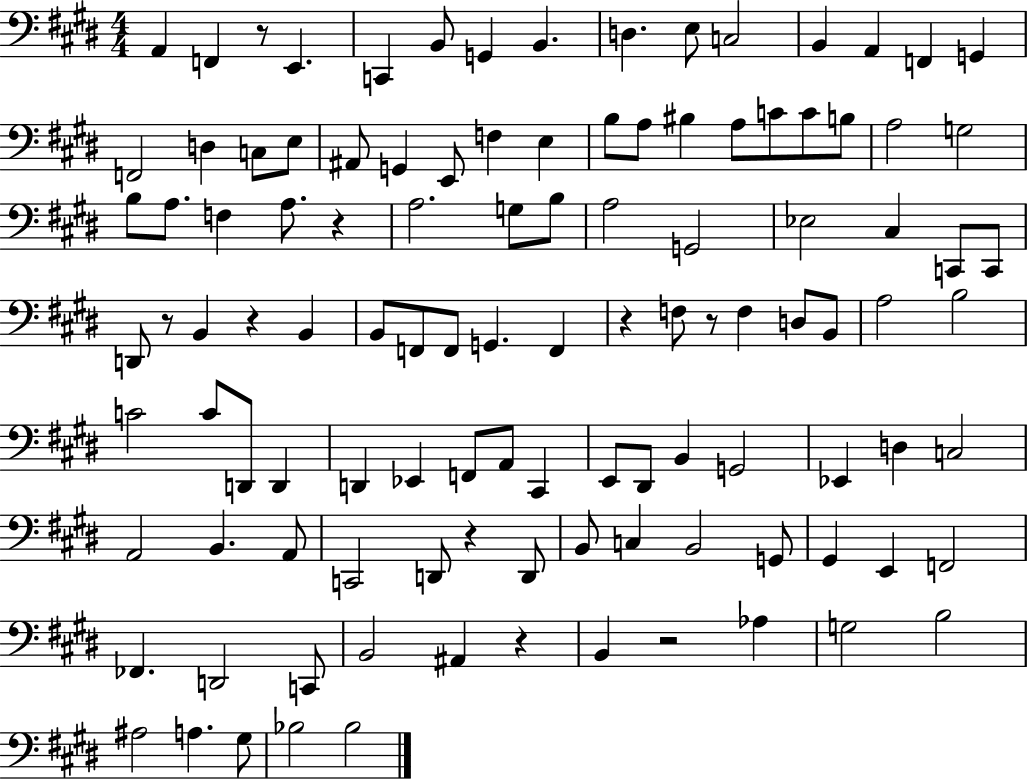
A2/q F2/q R/e E2/q. C2/q B2/e G2/q B2/q. D3/q. E3/e C3/h B2/q A2/q F2/q G2/q F2/h D3/q C3/e E3/e A#2/e G2/q E2/e F3/q E3/q B3/e A3/e B#3/q A3/e C4/e C4/e B3/e A3/h G3/h B3/e A3/e. F3/q A3/e. R/q A3/h. G3/e B3/e A3/h G2/h Eb3/h C#3/q C2/e C2/e D2/e R/e B2/q R/q B2/q B2/e F2/e F2/e G2/q. F2/q R/q F3/e R/e F3/q D3/e B2/e A3/h B3/h C4/h C4/e D2/e D2/q D2/q Eb2/q F2/e A2/e C#2/q E2/e D#2/e B2/q G2/h Eb2/q D3/q C3/h A2/h B2/q. A2/e C2/h D2/e R/q D2/e B2/e C3/q B2/h G2/e G#2/q E2/q F2/h Fb2/q. D2/h C2/e B2/h A#2/q R/q B2/q R/h Ab3/q G3/h B3/h A#3/h A3/q. G#3/e Bb3/h Bb3/h